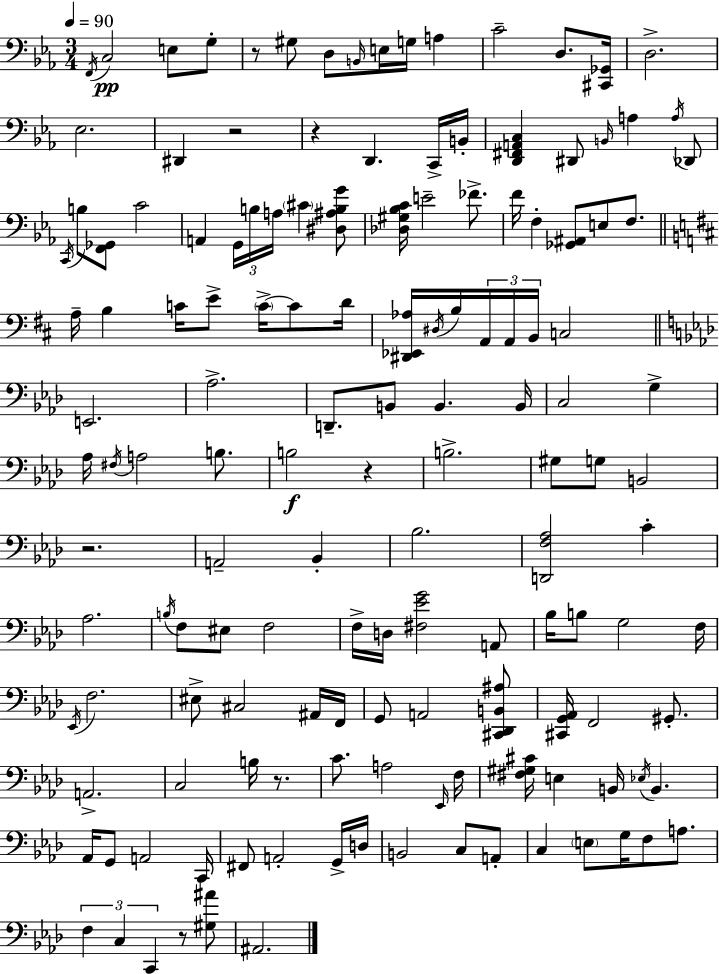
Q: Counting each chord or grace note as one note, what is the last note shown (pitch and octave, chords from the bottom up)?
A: A#2